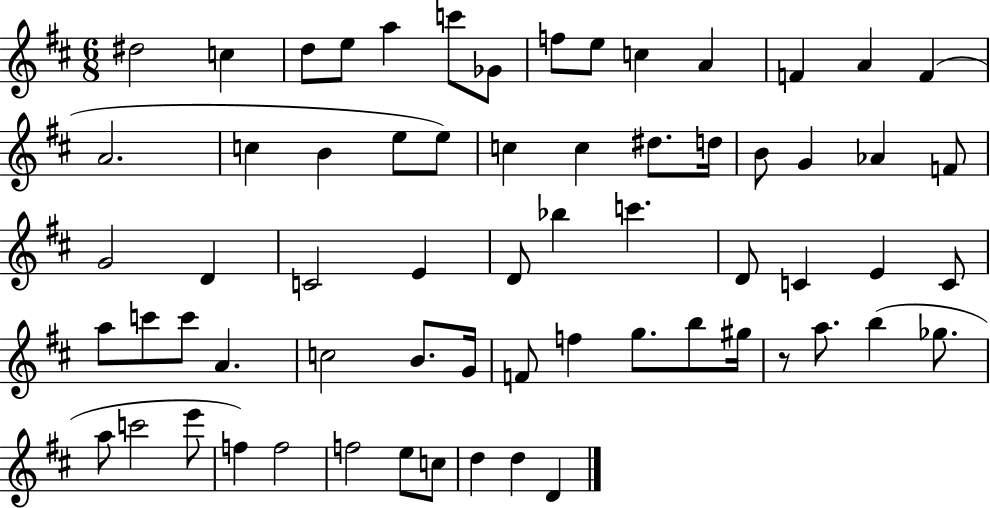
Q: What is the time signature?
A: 6/8